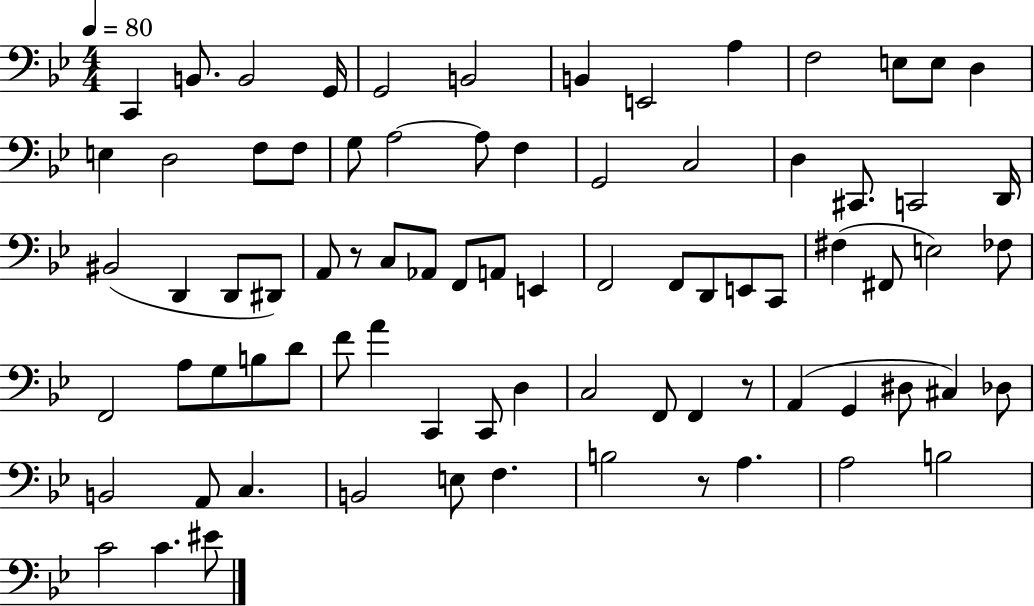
C2/q B2/e. B2/h G2/s G2/h B2/h B2/q E2/h A3/q F3/h E3/e E3/e D3/q E3/q D3/h F3/e F3/e G3/e A3/h A3/e F3/q G2/h C3/h D3/q C#2/e. C2/h D2/s B#2/h D2/q D2/e D#2/e A2/e R/e C3/e Ab2/e F2/e A2/e E2/q F2/h F2/e D2/e E2/e C2/e F#3/q F#2/e E3/h Fb3/e F2/h A3/e G3/e B3/e D4/e F4/e A4/q C2/q C2/e D3/q C3/h F2/e F2/q R/e A2/q G2/q D#3/e C#3/q Db3/e B2/h A2/e C3/q. B2/h E3/e F3/q. B3/h R/e A3/q. A3/h B3/h C4/h C4/q. E#4/e